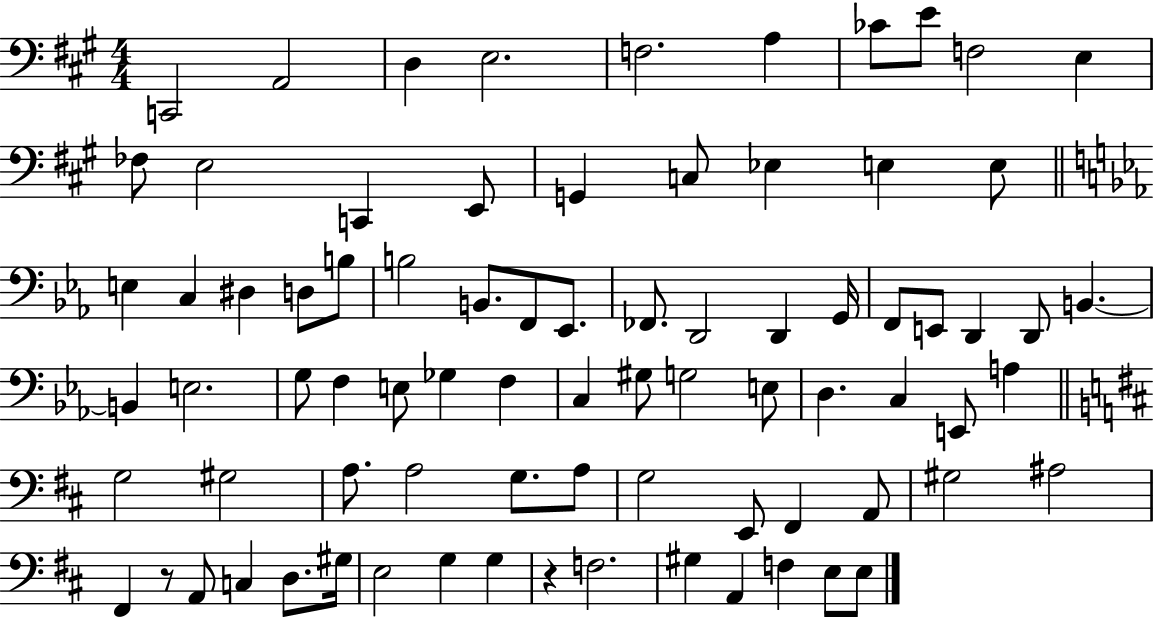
X:1
T:
M:4/4
L:1/8
K:A clef=bass
=C,,4 A,,4 | D,2 E,6 | =F,6 A,2 | _C E =F,4 E,2 |
_F, E,4 =C,,2 E,, | =G,,2 =C, _E,2 =E,2 =E, ||
K:Eb clef=bass
=E,2 C,2 ^D,2 =D, =B, | =B,4 =B,,3/2 F,, E,,3/2 | _F,,3/2 D,,4 D,,2 G,,/2 | F,, =E,, D,,2 D,, =B,,3- |
=B,,2 =E,6 | G, F,2 =E, _G,2 F,2 | C,2 ^G, =G,4 =E, | D,3 C,2 =E,, =A,2 ||
K:Bm clef=bass
G,4 ^G,4 | A,3/2 A,4 G,3/2 A, | G,4 E,, F,,2 A,, | ^G,4 ^A,4 |
F,,2 z A,, =C,2 D,3/2 ^G,/2 | E,4 G,2 G,2 | z2 =F,6 | ^G,2 A,,2 =F,2 E, E, |]